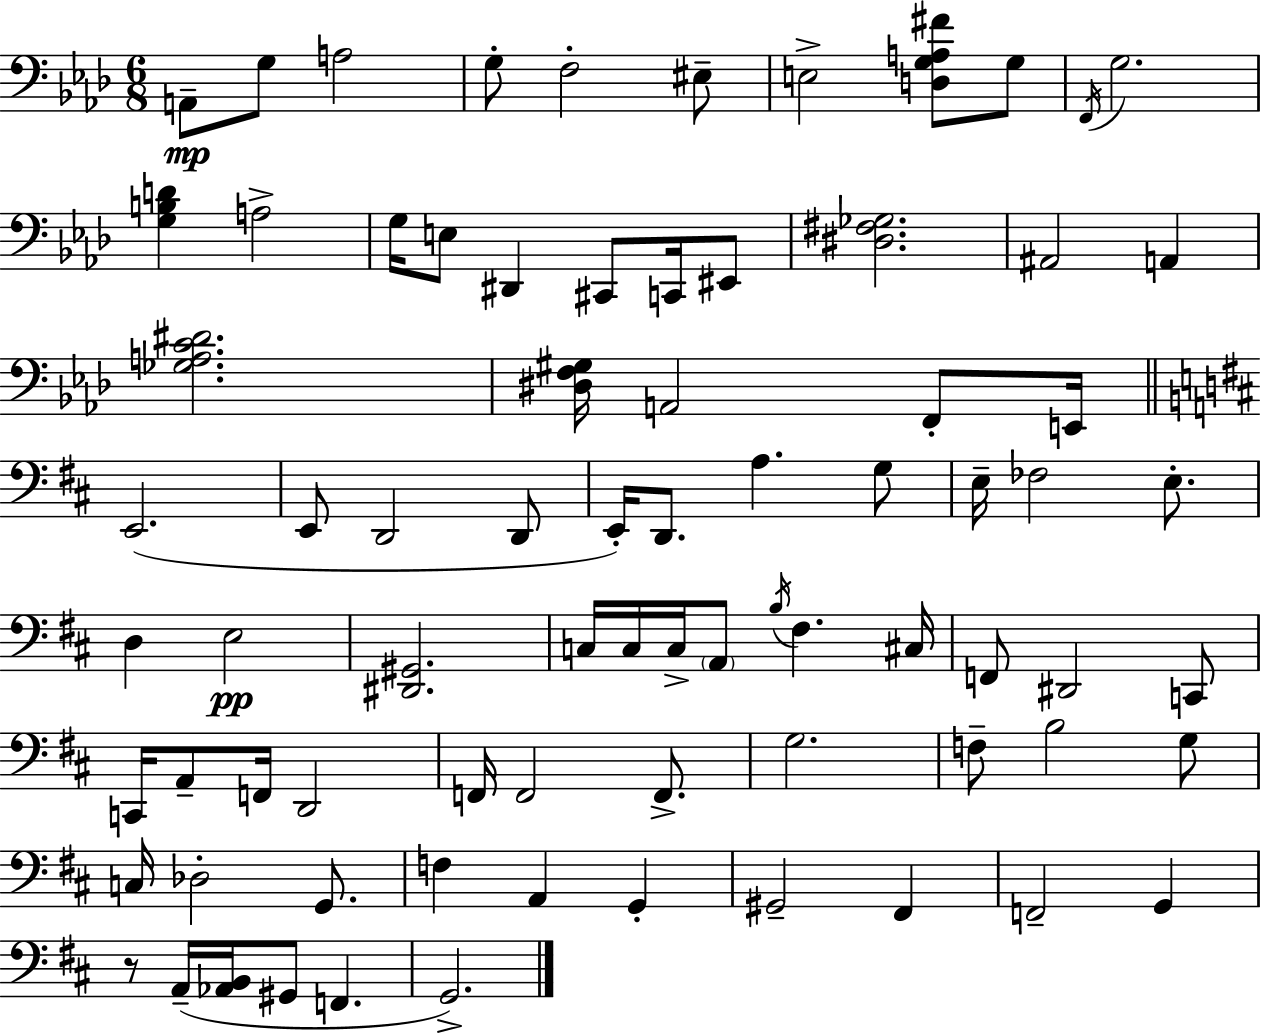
X:1
T:
M:6/8
L:1/8
K:Ab clef=bass
!mp!!tenuto!=A,, G, =A,4 | .G, .F,4 !tenuto!^E, | !accent!=E,4 [=D,G,=A,^F] G, | {/F,,/2} G,6 |
[G,=B,=D]2 !accent!=A,4 | G,/2 =E, ^D,,2 ^C,, =C,,/2 ^E,, | [^D,^F,_G,]6 | ^A,,4 =A,,2 |
[_G,=A,C^D]6 | [^D,F,^G,]/2 =A,,4 .F,, =E,,/2 ||
K:D clef=bass
(E,,6 | E,, D,,4 D,, | .E,,/2) D,,3/2 A,3 G, | !tenuto!E,/2 _F,4 .E,3/2 |
D,2 !pp!E,4 | [^D,,^G,,]6 | =C,/2 =C,/2 !accent!=C,/2 A,, {/B,/2} F,3 ^C,/2 | =F,, ^D,,4 =C,, |
=C,,/2 !tenuto!A,, =F,,/2 D,,4 | =F,,/2 =F,,4 !accent!=F,,3/2 | G,6 | !tenuto!=F, B,4 G, |
=C,/2 ._D,4 G,,3/2 | =F,2 A,,2 .G,,2 | !tenuto!^G,,4 F,,2 | !tenuto!=F,,4 G,,2 |
z (!tenuto!A,,/2 [_A,,B,,]/2 ^G,, =F,,3 | !accent!G,,6) |]